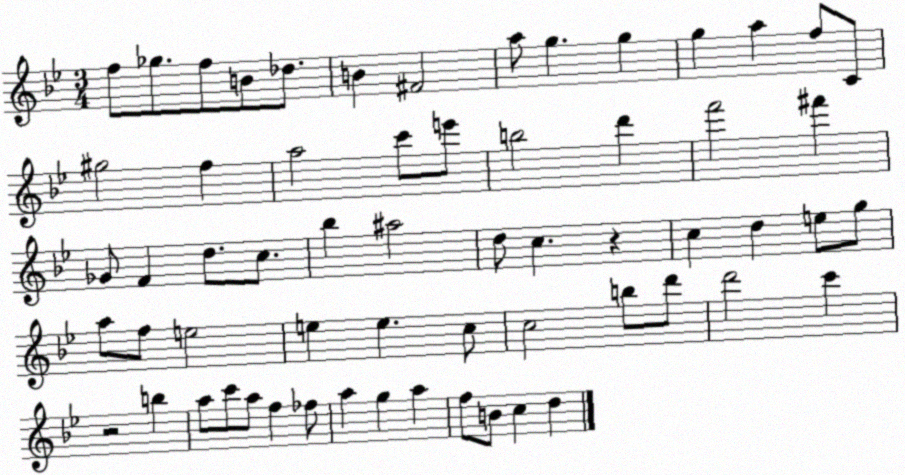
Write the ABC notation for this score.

X:1
T:
M:3/4
L:1/8
K:Bb
f _g3/2 f =B _d3/2 | =B2 ^F4 | a g3 g2 | g2 a2 f C |
^g4 f2 | a4 c' =e' | =b4 d'2 | f'4 ^f'2 |
_G F2 d3/2 c3/2 | b2 ^a4 | d c3 z2 | c2 d2 =e g |
a f =e4 | =e2 =e3 c | c4 =b d' | d'4 c'2 |
z4 =b2 | a c' a f2 _f | a2 g2 a2 | f =B c2 d2 |]